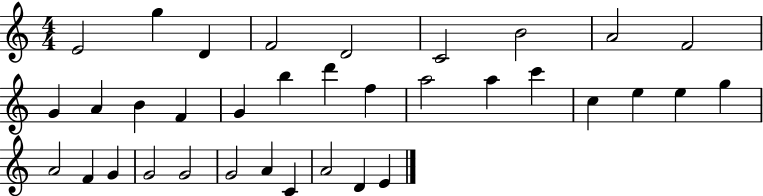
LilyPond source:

{
  \clef treble
  \numericTimeSignature
  \time 4/4
  \key c \major
  e'2 g''4 d'4 | f'2 d'2 | c'2 b'2 | a'2 f'2 | \break g'4 a'4 b'4 f'4 | g'4 b''4 d'''4 f''4 | a''2 a''4 c'''4 | c''4 e''4 e''4 g''4 | \break a'2 f'4 g'4 | g'2 g'2 | g'2 a'4 c'4 | a'2 d'4 e'4 | \break \bar "|."
}